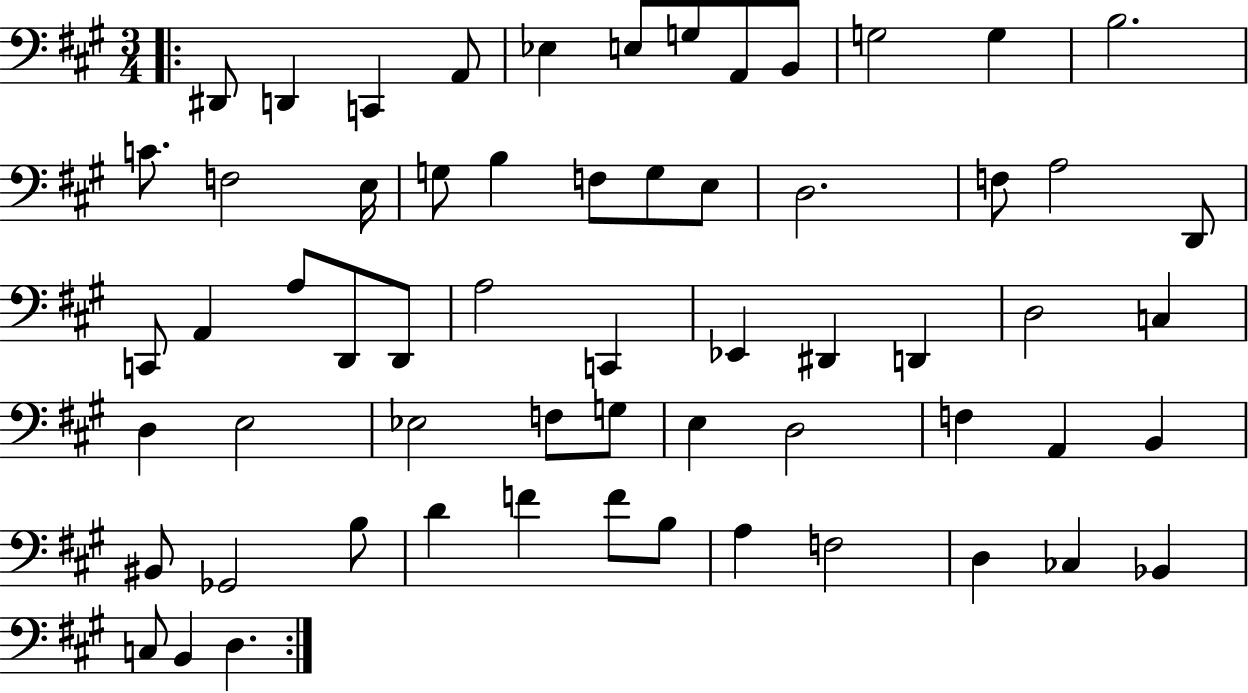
{
  \clef bass
  \numericTimeSignature
  \time 3/4
  \key a \major
  \repeat volta 2 { \bar ".|:" dis,8 d,4 c,4 a,8 | ees4 e8 g8 a,8 b,8 | g2 g4 | b2. | \break c'8. f2 e16 | g8 b4 f8 g8 e8 | d2. | f8 a2 d,8 | \break c,8 a,4 a8 d,8 d,8 | a2 c,4 | ees,4 dis,4 d,4 | d2 c4 | \break d4 e2 | ees2 f8 g8 | e4 d2 | f4 a,4 b,4 | \break bis,8 ges,2 b8 | d'4 f'4 f'8 b8 | a4 f2 | d4 ces4 bes,4 | \break c8 b,4 d4. | }
}